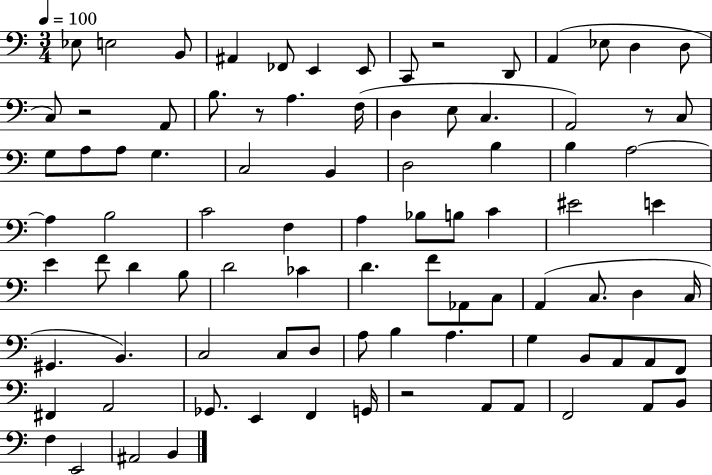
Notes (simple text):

Eb3/e E3/h B2/e A#2/q Fb2/e E2/q E2/e C2/e R/h D2/e A2/q Eb3/e D3/q D3/e C3/e R/h A2/e B3/e. R/e A3/q. F3/s D3/q E3/e C3/q. A2/h R/e C3/e G3/e A3/e A3/e G3/q. C3/h B2/q D3/h B3/q B3/q A3/h A3/q B3/h C4/h F3/q A3/q Bb3/e B3/e C4/q E#4/h E4/q E4/q F4/e D4/q B3/e D4/h Cb4/q D4/q. F4/e Ab2/e C3/e A2/q C3/e. D3/q C3/s G#2/q. B2/q. C3/h C3/e D3/e A3/e B3/q A3/q. G3/q B2/e A2/e A2/e F2/e F#2/q A2/h Gb2/e. E2/q F2/q G2/s R/h A2/e A2/e F2/h A2/e B2/e F3/q E2/h A#2/h B2/q